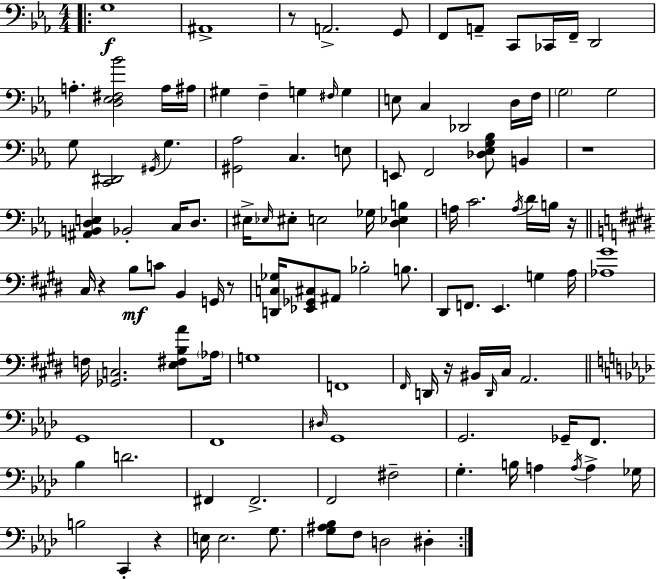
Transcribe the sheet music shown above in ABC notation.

X:1
T:
M:4/4
L:1/8
K:Eb clef=bass
|: !f!G,8 | !accent!^A,,8 | z !accent!=A,,6 G,, | F,, !tenuto!=A,, C,, _C,,/2 !tenuto!F,,/2 D,,4 |
.=A,3 [D,E,^F,B]4 =A,/2 ^A,/2 | ^G,2 !tenuto!F,2 =G,2 {^F,/2} =G,2 | =E, C,2 _D,,4 =D,/2 F,/2 | G,4 G,4 |
G, [C,,^D,,]4 {/^G,,/2} =G,3 | [^G,,A,]4 C,3 =E, | =E,, F,,4 [_D,_E,G,B,] =B,,2 | z8 |
[^A,,=B,,D,=E,]2 ._B,,4 C,/2 D,3/2 | !accent!^E,/2 {_E,/2} .^E, =E,4 _G,/2 [D,_E,=B,]2 | =A,/2 C6 {/=A,/2} D/2 =B,/2 z/2 ||
K:E clef=bass
C,/2 z2 !mf!B, =C B,,2 =G,,/2 z | [=D,,=C,_G,]/2 [_E,,_G,,^C,] ^A,, ._B,4 =B,3/2 | D,, =F,,3/2 E,,3 =G,2 A,/2 | [_A,G]8 |
=F,/2 [_G,,=C,]6 [E,^F,B,A] _A,/2 | =G,8 | =F,,8 | {F,,/2} =D,,/2 z/2 ^B,,/2 {=D,,/2} C,/2 A,,6 ||
K:Ab clef=bass
G,,8 | F,,8 | {^D,/2} G,,8 | G,,6 !tenuto!_G,,/2 F,,3/2 |
B,2 =D6 | ^F,,2 !accent!^F,,6 | F,,4 !tenuto!^F,4 | .G,3 =B,/2 =A,2 {/=A,/2} !accent!=A,2 _G,/2 |
=B,4 .C,,2 z2 | =E,/2 =E,6 G,3/2 | [G,^A,B,] F, =D,4 .^D,2 :|